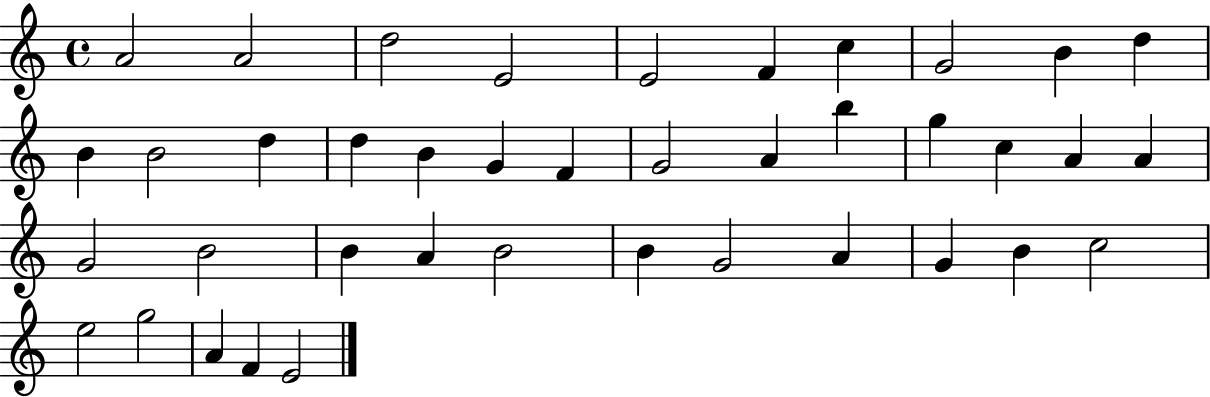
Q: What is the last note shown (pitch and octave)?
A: E4